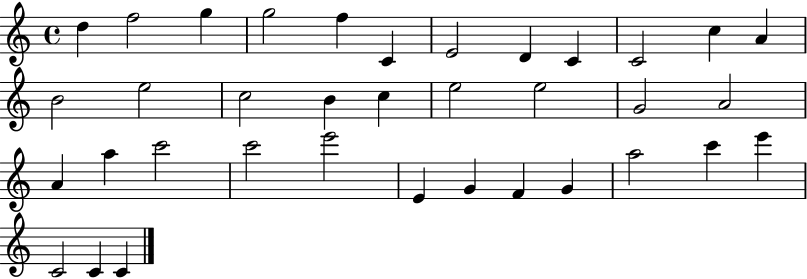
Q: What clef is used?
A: treble